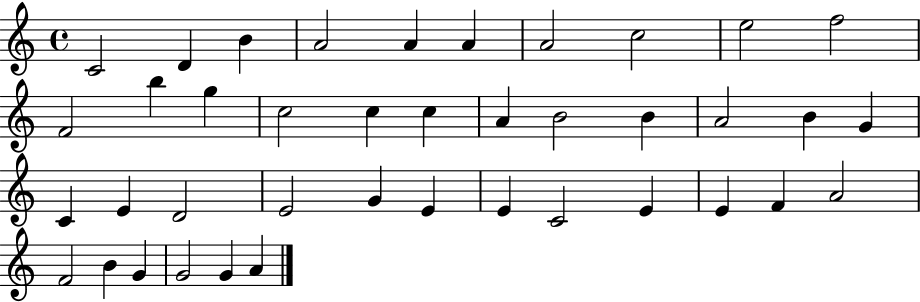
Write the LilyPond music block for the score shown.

{
  \clef treble
  \time 4/4
  \defaultTimeSignature
  \key c \major
  c'2 d'4 b'4 | a'2 a'4 a'4 | a'2 c''2 | e''2 f''2 | \break f'2 b''4 g''4 | c''2 c''4 c''4 | a'4 b'2 b'4 | a'2 b'4 g'4 | \break c'4 e'4 d'2 | e'2 g'4 e'4 | e'4 c'2 e'4 | e'4 f'4 a'2 | \break f'2 b'4 g'4 | g'2 g'4 a'4 | \bar "|."
}